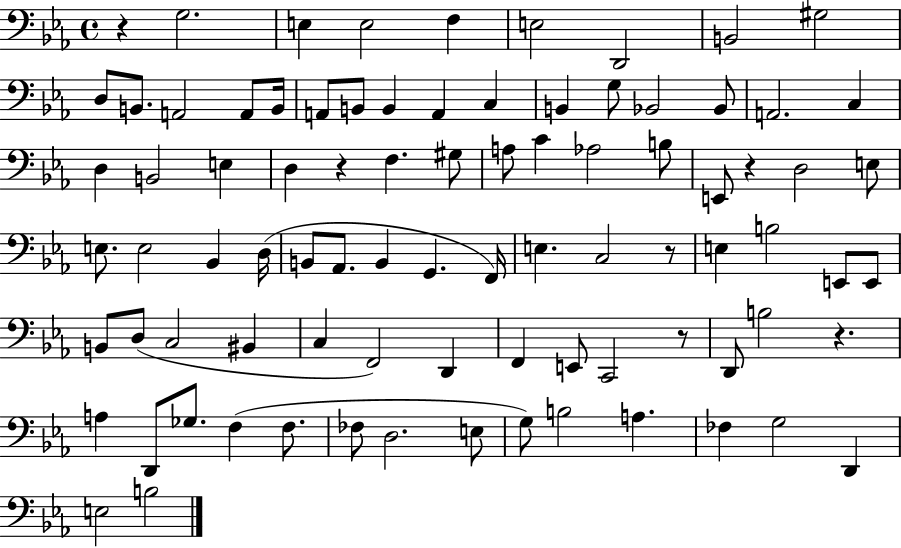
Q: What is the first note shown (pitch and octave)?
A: G3